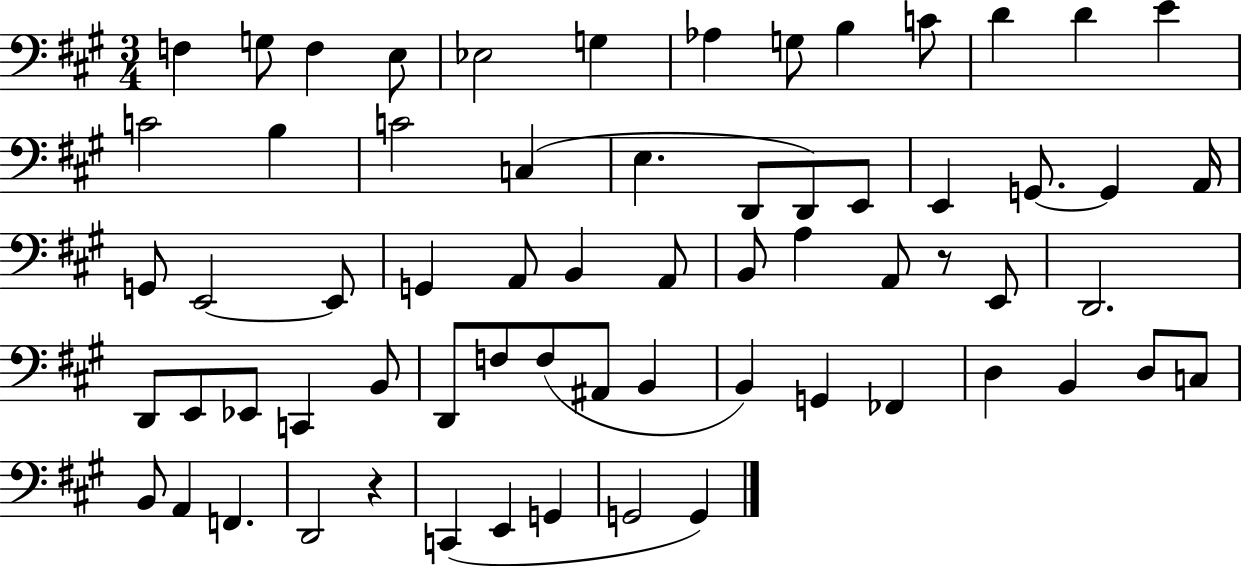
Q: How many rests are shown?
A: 2